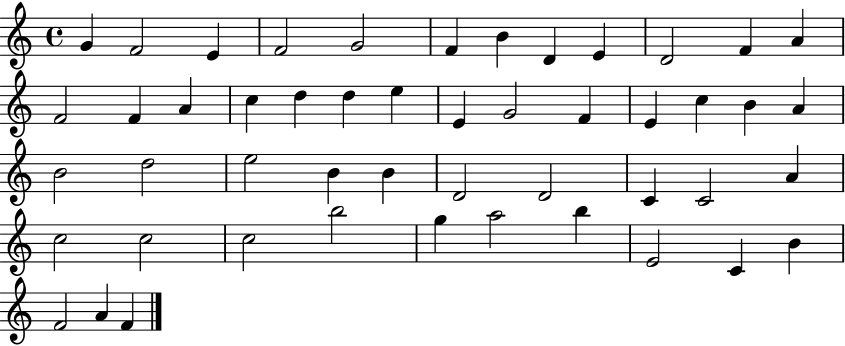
G4/q F4/h E4/q F4/h G4/h F4/q B4/q D4/q E4/q D4/h F4/q A4/q F4/h F4/q A4/q C5/q D5/q D5/q E5/q E4/q G4/h F4/q E4/q C5/q B4/q A4/q B4/h D5/h E5/h B4/q B4/q D4/h D4/h C4/q C4/h A4/q C5/h C5/h C5/h B5/h G5/q A5/h B5/q E4/h C4/q B4/q F4/h A4/q F4/q